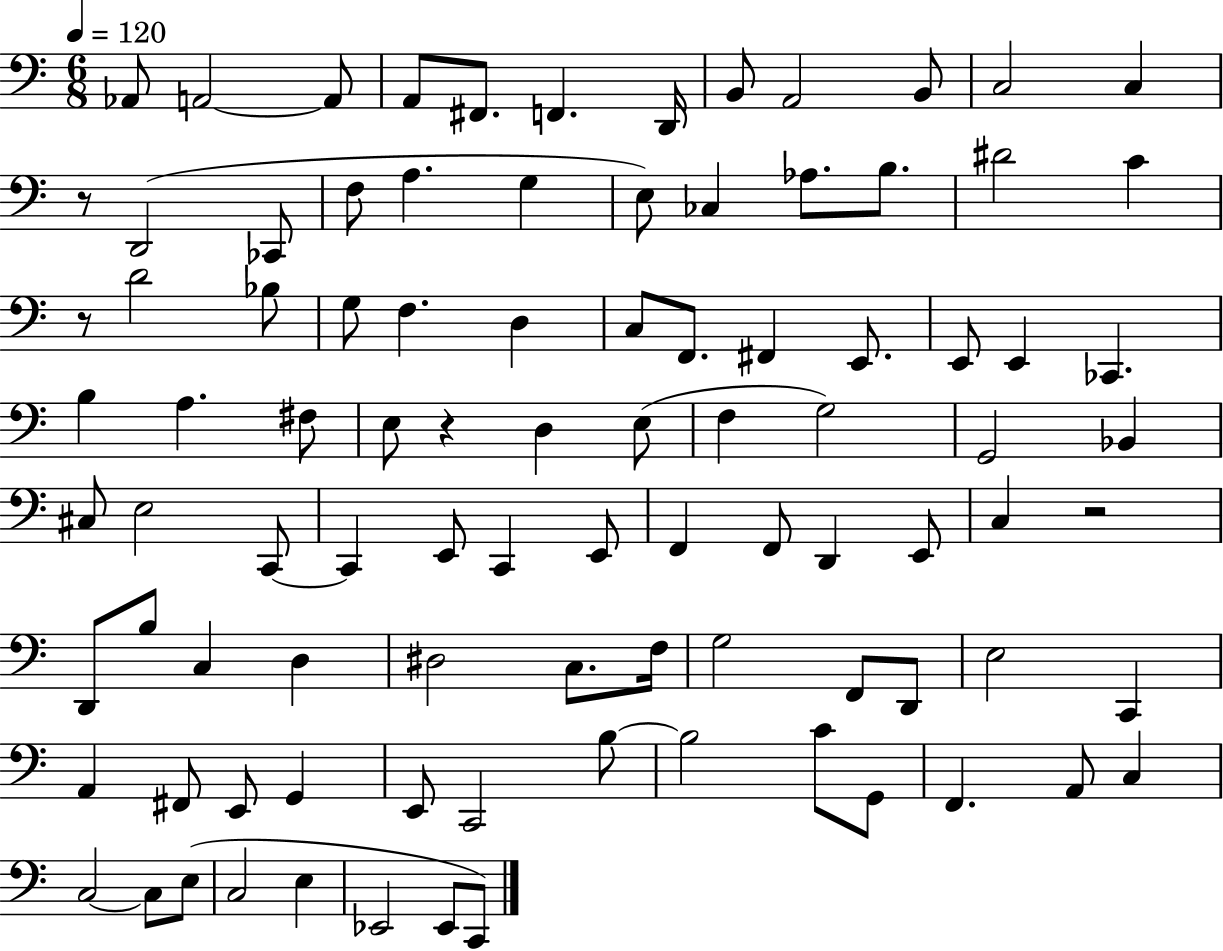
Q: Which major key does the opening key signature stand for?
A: C major